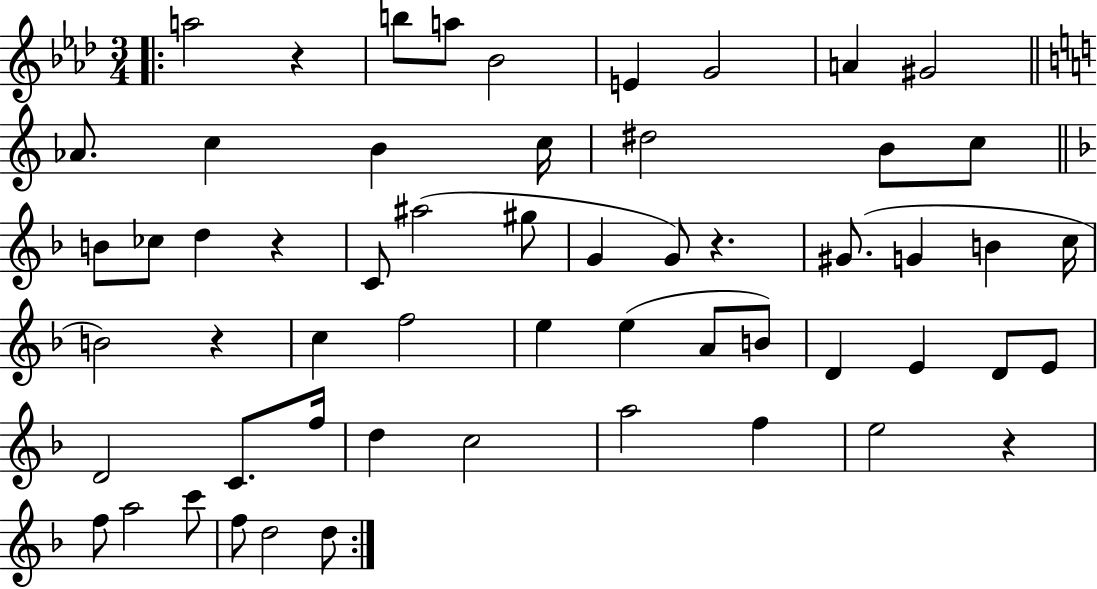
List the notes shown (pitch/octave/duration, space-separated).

A5/h R/q B5/e A5/e Bb4/h E4/q G4/h A4/q G#4/h Ab4/e. C5/q B4/q C5/s D#5/h B4/e C5/e B4/e Cb5/e D5/q R/q C4/e A#5/h G#5/e G4/q G4/e R/q. G#4/e. G4/q B4/q C5/s B4/h R/q C5/q F5/h E5/q E5/q A4/e B4/e D4/q E4/q D4/e E4/e D4/h C4/e. F5/s D5/q C5/h A5/h F5/q E5/h R/q F5/e A5/h C6/e F5/e D5/h D5/e